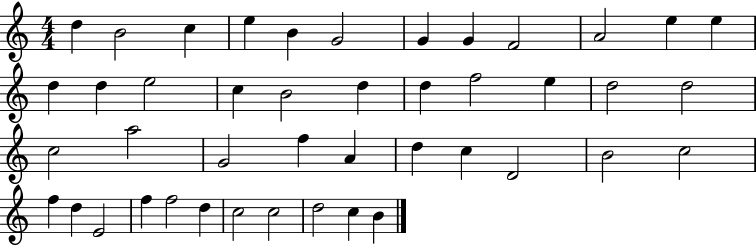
D5/q B4/h C5/q E5/q B4/q G4/h G4/q G4/q F4/h A4/h E5/q E5/q D5/q D5/q E5/h C5/q B4/h D5/q D5/q F5/h E5/q D5/h D5/h C5/h A5/h G4/h F5/q A4/q D5/q C5/q D4/h B4/h C5/h F5/q D5/q E4/h F5/q F5/h D5/q C5/h C5/h D5/h C5/q B4/q